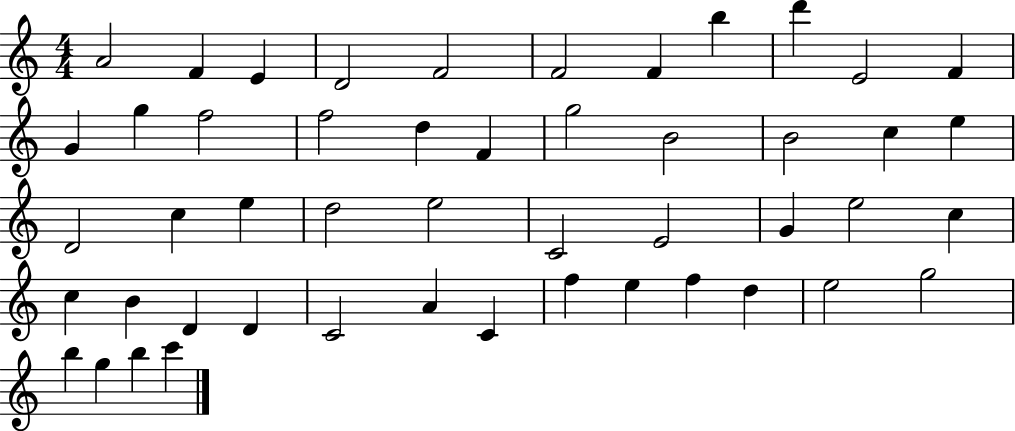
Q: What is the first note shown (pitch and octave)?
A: A4